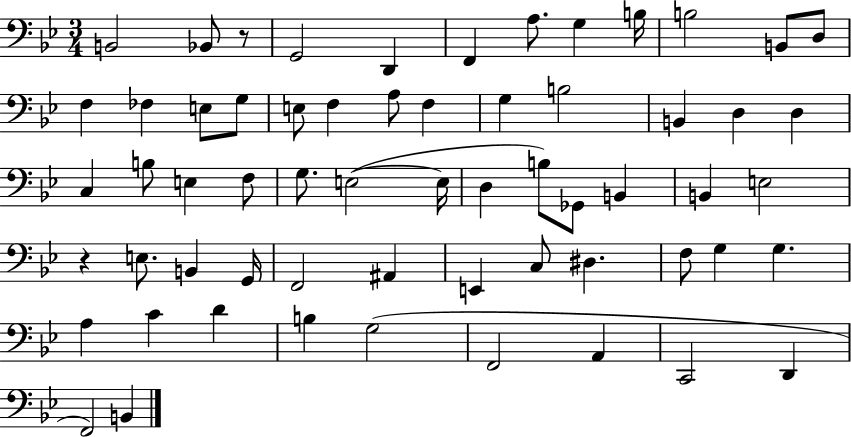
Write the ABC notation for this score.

X:1
T:
M:3/4
L:1/8
K:Bb clef=bass
=B,,4 _B,, z | G,,4 D,,2 | F,,2 A,3/2 G,2 =B,/2 | =B,4 =B,, D, |
F,2 _F,2 =E, G, | =E, F,2 A, F,2 | G,2 =B,4 | =B,,2 D,2 D,2 |
C,2 =B, =E,2 F, | G,3/2 (=E,4- =E,/2 | D,2 =B,) _G,, =B,,2 | =B,,2 =E,4 |
z2 =E,3/2 =B,,2 G,,/2 | F,,4 ^A,,2 | =E,,2 C, ^D,3 | F, G,2 G,3 |
A,2 C2 D2 | =B,2 (G,4 | F,,4 A,,2 | C,,4 D,,2 |
F,,4) =B,,2 |]